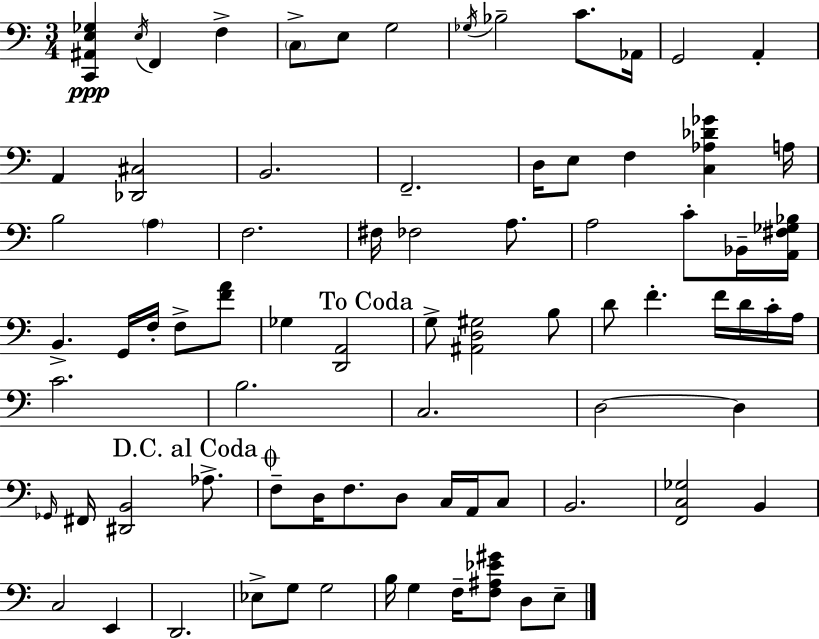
[C2,A#2,E3,Gb3]/q {E3/s} F2/q F3/q C3/e E3/e G3/h {Gb3/s} Bb3/h C4/e. Ab2/s G2/h A2/q A2/q [Db2,C#3]/h B2/h. F2/h. D3/s E3/e F3/q [C3,Ab3,Db4,Gb4]/q A3/s B3/h A3/q F3/h. F#3/s Fb3/h A3/e. A3/h C4/e Bb2/s [A2,F#3,Gb3,Bb3]/s B2/q. G2/s F3/s F3/e [F4,A4]/e Gb3/q [D2,A2]/h G3/e [A#2,D3,G#3]/h B3/e D4/e F4/q. F4/s D4/s C4/s A3/s C4/h. B3/h. C3/h. D3/h D3/q {Gb2/s} F#2/s [D#2,B2]/h Ab3/e. F3/e D3/s F3/e. D3/e C3/s A2/s C3/e B2/h. [F2,C3,Gb3]/h B2/q C3/h E2/q D2/h. Eb3/e G3/e G3/h B3/s G3/q F3/s [F3,A#3,Eb4,G#4]/e D3/e E3/e